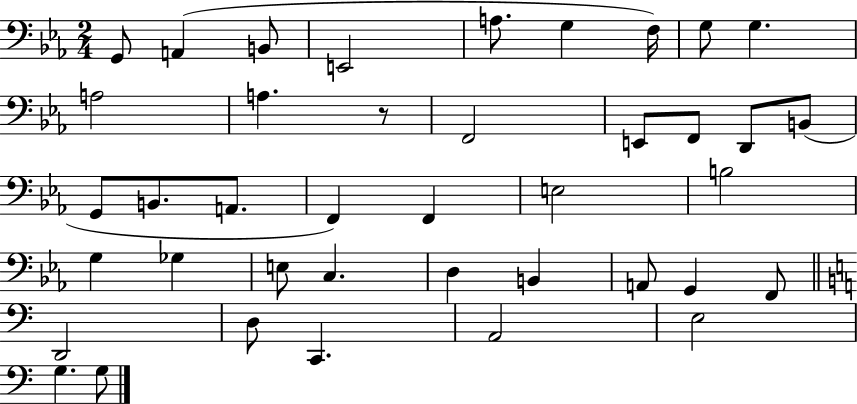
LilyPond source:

{
  \clef bass
  \numericTimeSignature
  \time 2/4
  \key ees \major
  g,8 a,4( b,8 | e,2 | a8. g4 f16) | g8 g4. | \break a2 | a4. r8 | f,2 | e,8 f,8 d,8 b,8( | \break g,8 b,8. a,8. | f,4) f,4 | e2 | b2 | \break g4 ges4 | e8 c4. | d4 b,4 | a,8 g,4 f,8 | \break \bar "||" \break \key a \minor d,2 | d8 c,4. | a,2 | e2 | \break g4. g8 | \bar "|."
}